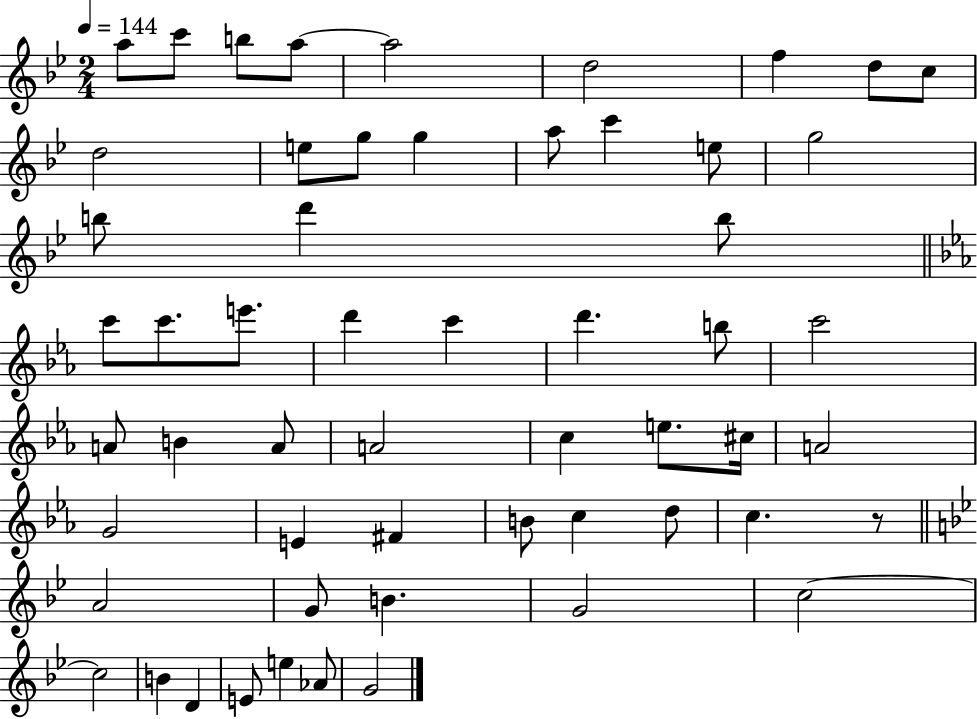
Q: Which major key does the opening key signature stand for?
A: Bb major